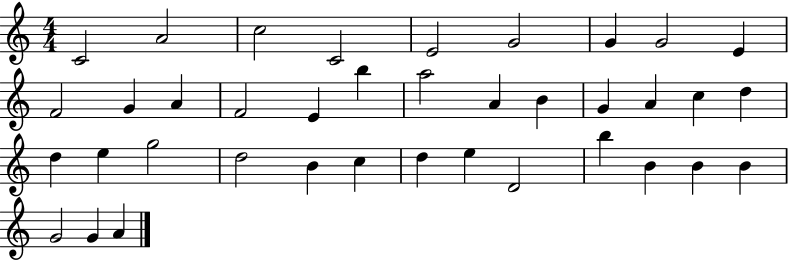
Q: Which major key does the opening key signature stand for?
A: C major